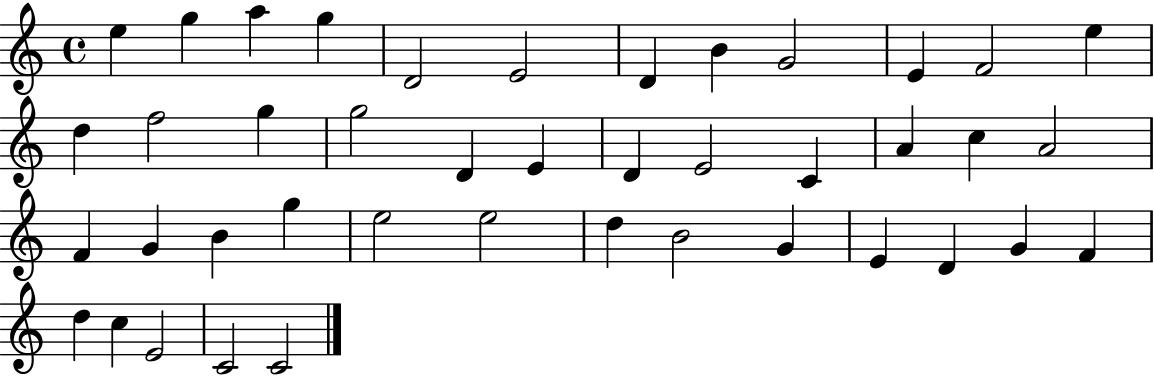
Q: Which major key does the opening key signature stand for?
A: C major